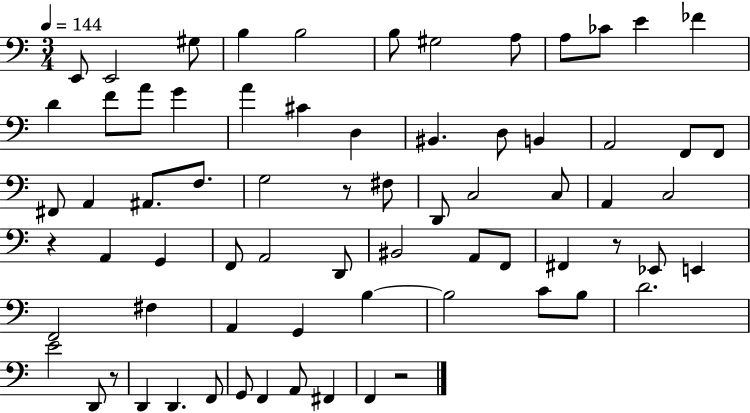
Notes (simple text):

E2/e E2/h G#3/e B3/q B3/h B3/e G#3/h A3/e A3/e Cb4/e E4/q Fb4/q D4/q F4/e A4/e G4/q A4/q C#4/q D3/q B#2/q. D3/e B2/q A2/h F2/e F2/e F#2/e A2/q A#2/e. F3/e. G3/h R/e F#3/e D2/e C3/h C3/e A2/q C3/h R/q A2/q G2/q F2/e A2/h D2/e B#2/h A2/e F2/e F#2/q R/e Eb2/e E2/q F2/h F#3/q A2/q G2/q B3/q B3/h C4/e B3/e D4/h. E4/h D2/e R/e D2/q D2/q. F2/e G2/e F2/q A2/e F#2/q F2/q R/h